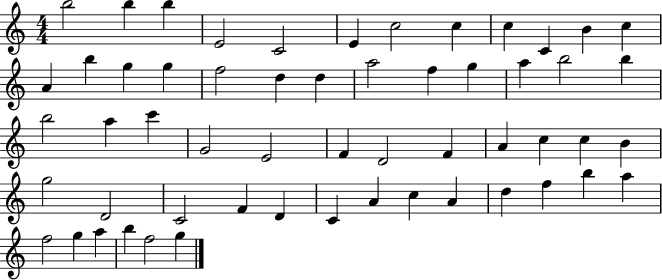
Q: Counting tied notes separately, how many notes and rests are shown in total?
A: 56